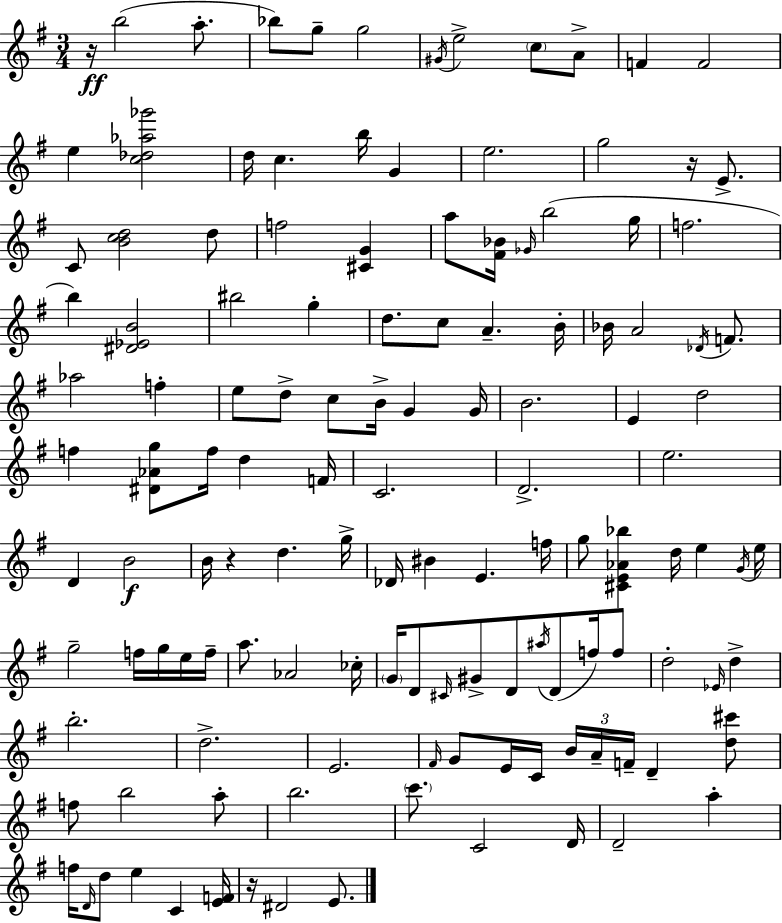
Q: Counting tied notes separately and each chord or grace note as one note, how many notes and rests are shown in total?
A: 130